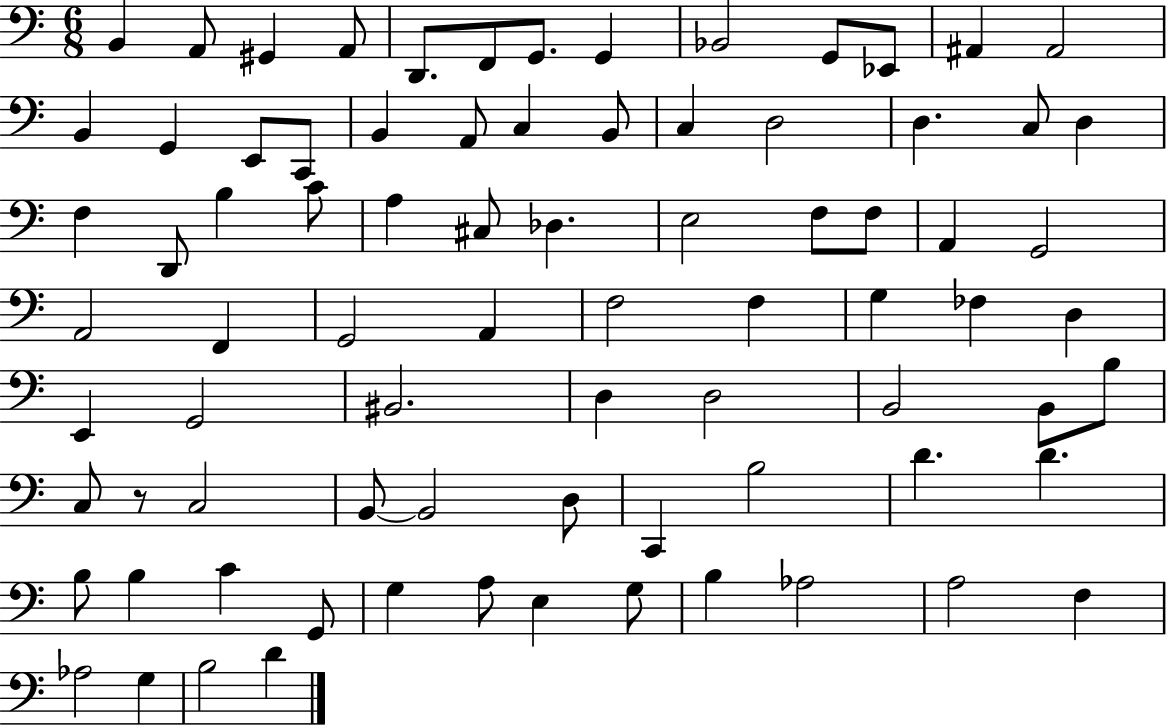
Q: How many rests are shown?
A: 1